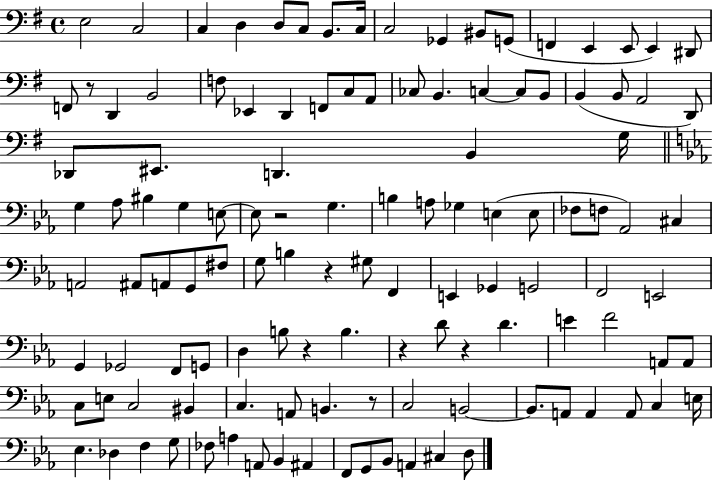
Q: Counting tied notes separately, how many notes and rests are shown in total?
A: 120